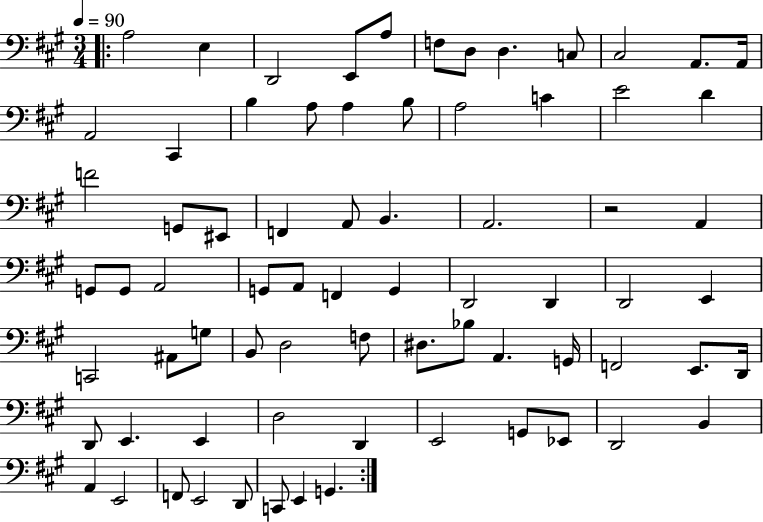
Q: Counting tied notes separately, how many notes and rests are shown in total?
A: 73